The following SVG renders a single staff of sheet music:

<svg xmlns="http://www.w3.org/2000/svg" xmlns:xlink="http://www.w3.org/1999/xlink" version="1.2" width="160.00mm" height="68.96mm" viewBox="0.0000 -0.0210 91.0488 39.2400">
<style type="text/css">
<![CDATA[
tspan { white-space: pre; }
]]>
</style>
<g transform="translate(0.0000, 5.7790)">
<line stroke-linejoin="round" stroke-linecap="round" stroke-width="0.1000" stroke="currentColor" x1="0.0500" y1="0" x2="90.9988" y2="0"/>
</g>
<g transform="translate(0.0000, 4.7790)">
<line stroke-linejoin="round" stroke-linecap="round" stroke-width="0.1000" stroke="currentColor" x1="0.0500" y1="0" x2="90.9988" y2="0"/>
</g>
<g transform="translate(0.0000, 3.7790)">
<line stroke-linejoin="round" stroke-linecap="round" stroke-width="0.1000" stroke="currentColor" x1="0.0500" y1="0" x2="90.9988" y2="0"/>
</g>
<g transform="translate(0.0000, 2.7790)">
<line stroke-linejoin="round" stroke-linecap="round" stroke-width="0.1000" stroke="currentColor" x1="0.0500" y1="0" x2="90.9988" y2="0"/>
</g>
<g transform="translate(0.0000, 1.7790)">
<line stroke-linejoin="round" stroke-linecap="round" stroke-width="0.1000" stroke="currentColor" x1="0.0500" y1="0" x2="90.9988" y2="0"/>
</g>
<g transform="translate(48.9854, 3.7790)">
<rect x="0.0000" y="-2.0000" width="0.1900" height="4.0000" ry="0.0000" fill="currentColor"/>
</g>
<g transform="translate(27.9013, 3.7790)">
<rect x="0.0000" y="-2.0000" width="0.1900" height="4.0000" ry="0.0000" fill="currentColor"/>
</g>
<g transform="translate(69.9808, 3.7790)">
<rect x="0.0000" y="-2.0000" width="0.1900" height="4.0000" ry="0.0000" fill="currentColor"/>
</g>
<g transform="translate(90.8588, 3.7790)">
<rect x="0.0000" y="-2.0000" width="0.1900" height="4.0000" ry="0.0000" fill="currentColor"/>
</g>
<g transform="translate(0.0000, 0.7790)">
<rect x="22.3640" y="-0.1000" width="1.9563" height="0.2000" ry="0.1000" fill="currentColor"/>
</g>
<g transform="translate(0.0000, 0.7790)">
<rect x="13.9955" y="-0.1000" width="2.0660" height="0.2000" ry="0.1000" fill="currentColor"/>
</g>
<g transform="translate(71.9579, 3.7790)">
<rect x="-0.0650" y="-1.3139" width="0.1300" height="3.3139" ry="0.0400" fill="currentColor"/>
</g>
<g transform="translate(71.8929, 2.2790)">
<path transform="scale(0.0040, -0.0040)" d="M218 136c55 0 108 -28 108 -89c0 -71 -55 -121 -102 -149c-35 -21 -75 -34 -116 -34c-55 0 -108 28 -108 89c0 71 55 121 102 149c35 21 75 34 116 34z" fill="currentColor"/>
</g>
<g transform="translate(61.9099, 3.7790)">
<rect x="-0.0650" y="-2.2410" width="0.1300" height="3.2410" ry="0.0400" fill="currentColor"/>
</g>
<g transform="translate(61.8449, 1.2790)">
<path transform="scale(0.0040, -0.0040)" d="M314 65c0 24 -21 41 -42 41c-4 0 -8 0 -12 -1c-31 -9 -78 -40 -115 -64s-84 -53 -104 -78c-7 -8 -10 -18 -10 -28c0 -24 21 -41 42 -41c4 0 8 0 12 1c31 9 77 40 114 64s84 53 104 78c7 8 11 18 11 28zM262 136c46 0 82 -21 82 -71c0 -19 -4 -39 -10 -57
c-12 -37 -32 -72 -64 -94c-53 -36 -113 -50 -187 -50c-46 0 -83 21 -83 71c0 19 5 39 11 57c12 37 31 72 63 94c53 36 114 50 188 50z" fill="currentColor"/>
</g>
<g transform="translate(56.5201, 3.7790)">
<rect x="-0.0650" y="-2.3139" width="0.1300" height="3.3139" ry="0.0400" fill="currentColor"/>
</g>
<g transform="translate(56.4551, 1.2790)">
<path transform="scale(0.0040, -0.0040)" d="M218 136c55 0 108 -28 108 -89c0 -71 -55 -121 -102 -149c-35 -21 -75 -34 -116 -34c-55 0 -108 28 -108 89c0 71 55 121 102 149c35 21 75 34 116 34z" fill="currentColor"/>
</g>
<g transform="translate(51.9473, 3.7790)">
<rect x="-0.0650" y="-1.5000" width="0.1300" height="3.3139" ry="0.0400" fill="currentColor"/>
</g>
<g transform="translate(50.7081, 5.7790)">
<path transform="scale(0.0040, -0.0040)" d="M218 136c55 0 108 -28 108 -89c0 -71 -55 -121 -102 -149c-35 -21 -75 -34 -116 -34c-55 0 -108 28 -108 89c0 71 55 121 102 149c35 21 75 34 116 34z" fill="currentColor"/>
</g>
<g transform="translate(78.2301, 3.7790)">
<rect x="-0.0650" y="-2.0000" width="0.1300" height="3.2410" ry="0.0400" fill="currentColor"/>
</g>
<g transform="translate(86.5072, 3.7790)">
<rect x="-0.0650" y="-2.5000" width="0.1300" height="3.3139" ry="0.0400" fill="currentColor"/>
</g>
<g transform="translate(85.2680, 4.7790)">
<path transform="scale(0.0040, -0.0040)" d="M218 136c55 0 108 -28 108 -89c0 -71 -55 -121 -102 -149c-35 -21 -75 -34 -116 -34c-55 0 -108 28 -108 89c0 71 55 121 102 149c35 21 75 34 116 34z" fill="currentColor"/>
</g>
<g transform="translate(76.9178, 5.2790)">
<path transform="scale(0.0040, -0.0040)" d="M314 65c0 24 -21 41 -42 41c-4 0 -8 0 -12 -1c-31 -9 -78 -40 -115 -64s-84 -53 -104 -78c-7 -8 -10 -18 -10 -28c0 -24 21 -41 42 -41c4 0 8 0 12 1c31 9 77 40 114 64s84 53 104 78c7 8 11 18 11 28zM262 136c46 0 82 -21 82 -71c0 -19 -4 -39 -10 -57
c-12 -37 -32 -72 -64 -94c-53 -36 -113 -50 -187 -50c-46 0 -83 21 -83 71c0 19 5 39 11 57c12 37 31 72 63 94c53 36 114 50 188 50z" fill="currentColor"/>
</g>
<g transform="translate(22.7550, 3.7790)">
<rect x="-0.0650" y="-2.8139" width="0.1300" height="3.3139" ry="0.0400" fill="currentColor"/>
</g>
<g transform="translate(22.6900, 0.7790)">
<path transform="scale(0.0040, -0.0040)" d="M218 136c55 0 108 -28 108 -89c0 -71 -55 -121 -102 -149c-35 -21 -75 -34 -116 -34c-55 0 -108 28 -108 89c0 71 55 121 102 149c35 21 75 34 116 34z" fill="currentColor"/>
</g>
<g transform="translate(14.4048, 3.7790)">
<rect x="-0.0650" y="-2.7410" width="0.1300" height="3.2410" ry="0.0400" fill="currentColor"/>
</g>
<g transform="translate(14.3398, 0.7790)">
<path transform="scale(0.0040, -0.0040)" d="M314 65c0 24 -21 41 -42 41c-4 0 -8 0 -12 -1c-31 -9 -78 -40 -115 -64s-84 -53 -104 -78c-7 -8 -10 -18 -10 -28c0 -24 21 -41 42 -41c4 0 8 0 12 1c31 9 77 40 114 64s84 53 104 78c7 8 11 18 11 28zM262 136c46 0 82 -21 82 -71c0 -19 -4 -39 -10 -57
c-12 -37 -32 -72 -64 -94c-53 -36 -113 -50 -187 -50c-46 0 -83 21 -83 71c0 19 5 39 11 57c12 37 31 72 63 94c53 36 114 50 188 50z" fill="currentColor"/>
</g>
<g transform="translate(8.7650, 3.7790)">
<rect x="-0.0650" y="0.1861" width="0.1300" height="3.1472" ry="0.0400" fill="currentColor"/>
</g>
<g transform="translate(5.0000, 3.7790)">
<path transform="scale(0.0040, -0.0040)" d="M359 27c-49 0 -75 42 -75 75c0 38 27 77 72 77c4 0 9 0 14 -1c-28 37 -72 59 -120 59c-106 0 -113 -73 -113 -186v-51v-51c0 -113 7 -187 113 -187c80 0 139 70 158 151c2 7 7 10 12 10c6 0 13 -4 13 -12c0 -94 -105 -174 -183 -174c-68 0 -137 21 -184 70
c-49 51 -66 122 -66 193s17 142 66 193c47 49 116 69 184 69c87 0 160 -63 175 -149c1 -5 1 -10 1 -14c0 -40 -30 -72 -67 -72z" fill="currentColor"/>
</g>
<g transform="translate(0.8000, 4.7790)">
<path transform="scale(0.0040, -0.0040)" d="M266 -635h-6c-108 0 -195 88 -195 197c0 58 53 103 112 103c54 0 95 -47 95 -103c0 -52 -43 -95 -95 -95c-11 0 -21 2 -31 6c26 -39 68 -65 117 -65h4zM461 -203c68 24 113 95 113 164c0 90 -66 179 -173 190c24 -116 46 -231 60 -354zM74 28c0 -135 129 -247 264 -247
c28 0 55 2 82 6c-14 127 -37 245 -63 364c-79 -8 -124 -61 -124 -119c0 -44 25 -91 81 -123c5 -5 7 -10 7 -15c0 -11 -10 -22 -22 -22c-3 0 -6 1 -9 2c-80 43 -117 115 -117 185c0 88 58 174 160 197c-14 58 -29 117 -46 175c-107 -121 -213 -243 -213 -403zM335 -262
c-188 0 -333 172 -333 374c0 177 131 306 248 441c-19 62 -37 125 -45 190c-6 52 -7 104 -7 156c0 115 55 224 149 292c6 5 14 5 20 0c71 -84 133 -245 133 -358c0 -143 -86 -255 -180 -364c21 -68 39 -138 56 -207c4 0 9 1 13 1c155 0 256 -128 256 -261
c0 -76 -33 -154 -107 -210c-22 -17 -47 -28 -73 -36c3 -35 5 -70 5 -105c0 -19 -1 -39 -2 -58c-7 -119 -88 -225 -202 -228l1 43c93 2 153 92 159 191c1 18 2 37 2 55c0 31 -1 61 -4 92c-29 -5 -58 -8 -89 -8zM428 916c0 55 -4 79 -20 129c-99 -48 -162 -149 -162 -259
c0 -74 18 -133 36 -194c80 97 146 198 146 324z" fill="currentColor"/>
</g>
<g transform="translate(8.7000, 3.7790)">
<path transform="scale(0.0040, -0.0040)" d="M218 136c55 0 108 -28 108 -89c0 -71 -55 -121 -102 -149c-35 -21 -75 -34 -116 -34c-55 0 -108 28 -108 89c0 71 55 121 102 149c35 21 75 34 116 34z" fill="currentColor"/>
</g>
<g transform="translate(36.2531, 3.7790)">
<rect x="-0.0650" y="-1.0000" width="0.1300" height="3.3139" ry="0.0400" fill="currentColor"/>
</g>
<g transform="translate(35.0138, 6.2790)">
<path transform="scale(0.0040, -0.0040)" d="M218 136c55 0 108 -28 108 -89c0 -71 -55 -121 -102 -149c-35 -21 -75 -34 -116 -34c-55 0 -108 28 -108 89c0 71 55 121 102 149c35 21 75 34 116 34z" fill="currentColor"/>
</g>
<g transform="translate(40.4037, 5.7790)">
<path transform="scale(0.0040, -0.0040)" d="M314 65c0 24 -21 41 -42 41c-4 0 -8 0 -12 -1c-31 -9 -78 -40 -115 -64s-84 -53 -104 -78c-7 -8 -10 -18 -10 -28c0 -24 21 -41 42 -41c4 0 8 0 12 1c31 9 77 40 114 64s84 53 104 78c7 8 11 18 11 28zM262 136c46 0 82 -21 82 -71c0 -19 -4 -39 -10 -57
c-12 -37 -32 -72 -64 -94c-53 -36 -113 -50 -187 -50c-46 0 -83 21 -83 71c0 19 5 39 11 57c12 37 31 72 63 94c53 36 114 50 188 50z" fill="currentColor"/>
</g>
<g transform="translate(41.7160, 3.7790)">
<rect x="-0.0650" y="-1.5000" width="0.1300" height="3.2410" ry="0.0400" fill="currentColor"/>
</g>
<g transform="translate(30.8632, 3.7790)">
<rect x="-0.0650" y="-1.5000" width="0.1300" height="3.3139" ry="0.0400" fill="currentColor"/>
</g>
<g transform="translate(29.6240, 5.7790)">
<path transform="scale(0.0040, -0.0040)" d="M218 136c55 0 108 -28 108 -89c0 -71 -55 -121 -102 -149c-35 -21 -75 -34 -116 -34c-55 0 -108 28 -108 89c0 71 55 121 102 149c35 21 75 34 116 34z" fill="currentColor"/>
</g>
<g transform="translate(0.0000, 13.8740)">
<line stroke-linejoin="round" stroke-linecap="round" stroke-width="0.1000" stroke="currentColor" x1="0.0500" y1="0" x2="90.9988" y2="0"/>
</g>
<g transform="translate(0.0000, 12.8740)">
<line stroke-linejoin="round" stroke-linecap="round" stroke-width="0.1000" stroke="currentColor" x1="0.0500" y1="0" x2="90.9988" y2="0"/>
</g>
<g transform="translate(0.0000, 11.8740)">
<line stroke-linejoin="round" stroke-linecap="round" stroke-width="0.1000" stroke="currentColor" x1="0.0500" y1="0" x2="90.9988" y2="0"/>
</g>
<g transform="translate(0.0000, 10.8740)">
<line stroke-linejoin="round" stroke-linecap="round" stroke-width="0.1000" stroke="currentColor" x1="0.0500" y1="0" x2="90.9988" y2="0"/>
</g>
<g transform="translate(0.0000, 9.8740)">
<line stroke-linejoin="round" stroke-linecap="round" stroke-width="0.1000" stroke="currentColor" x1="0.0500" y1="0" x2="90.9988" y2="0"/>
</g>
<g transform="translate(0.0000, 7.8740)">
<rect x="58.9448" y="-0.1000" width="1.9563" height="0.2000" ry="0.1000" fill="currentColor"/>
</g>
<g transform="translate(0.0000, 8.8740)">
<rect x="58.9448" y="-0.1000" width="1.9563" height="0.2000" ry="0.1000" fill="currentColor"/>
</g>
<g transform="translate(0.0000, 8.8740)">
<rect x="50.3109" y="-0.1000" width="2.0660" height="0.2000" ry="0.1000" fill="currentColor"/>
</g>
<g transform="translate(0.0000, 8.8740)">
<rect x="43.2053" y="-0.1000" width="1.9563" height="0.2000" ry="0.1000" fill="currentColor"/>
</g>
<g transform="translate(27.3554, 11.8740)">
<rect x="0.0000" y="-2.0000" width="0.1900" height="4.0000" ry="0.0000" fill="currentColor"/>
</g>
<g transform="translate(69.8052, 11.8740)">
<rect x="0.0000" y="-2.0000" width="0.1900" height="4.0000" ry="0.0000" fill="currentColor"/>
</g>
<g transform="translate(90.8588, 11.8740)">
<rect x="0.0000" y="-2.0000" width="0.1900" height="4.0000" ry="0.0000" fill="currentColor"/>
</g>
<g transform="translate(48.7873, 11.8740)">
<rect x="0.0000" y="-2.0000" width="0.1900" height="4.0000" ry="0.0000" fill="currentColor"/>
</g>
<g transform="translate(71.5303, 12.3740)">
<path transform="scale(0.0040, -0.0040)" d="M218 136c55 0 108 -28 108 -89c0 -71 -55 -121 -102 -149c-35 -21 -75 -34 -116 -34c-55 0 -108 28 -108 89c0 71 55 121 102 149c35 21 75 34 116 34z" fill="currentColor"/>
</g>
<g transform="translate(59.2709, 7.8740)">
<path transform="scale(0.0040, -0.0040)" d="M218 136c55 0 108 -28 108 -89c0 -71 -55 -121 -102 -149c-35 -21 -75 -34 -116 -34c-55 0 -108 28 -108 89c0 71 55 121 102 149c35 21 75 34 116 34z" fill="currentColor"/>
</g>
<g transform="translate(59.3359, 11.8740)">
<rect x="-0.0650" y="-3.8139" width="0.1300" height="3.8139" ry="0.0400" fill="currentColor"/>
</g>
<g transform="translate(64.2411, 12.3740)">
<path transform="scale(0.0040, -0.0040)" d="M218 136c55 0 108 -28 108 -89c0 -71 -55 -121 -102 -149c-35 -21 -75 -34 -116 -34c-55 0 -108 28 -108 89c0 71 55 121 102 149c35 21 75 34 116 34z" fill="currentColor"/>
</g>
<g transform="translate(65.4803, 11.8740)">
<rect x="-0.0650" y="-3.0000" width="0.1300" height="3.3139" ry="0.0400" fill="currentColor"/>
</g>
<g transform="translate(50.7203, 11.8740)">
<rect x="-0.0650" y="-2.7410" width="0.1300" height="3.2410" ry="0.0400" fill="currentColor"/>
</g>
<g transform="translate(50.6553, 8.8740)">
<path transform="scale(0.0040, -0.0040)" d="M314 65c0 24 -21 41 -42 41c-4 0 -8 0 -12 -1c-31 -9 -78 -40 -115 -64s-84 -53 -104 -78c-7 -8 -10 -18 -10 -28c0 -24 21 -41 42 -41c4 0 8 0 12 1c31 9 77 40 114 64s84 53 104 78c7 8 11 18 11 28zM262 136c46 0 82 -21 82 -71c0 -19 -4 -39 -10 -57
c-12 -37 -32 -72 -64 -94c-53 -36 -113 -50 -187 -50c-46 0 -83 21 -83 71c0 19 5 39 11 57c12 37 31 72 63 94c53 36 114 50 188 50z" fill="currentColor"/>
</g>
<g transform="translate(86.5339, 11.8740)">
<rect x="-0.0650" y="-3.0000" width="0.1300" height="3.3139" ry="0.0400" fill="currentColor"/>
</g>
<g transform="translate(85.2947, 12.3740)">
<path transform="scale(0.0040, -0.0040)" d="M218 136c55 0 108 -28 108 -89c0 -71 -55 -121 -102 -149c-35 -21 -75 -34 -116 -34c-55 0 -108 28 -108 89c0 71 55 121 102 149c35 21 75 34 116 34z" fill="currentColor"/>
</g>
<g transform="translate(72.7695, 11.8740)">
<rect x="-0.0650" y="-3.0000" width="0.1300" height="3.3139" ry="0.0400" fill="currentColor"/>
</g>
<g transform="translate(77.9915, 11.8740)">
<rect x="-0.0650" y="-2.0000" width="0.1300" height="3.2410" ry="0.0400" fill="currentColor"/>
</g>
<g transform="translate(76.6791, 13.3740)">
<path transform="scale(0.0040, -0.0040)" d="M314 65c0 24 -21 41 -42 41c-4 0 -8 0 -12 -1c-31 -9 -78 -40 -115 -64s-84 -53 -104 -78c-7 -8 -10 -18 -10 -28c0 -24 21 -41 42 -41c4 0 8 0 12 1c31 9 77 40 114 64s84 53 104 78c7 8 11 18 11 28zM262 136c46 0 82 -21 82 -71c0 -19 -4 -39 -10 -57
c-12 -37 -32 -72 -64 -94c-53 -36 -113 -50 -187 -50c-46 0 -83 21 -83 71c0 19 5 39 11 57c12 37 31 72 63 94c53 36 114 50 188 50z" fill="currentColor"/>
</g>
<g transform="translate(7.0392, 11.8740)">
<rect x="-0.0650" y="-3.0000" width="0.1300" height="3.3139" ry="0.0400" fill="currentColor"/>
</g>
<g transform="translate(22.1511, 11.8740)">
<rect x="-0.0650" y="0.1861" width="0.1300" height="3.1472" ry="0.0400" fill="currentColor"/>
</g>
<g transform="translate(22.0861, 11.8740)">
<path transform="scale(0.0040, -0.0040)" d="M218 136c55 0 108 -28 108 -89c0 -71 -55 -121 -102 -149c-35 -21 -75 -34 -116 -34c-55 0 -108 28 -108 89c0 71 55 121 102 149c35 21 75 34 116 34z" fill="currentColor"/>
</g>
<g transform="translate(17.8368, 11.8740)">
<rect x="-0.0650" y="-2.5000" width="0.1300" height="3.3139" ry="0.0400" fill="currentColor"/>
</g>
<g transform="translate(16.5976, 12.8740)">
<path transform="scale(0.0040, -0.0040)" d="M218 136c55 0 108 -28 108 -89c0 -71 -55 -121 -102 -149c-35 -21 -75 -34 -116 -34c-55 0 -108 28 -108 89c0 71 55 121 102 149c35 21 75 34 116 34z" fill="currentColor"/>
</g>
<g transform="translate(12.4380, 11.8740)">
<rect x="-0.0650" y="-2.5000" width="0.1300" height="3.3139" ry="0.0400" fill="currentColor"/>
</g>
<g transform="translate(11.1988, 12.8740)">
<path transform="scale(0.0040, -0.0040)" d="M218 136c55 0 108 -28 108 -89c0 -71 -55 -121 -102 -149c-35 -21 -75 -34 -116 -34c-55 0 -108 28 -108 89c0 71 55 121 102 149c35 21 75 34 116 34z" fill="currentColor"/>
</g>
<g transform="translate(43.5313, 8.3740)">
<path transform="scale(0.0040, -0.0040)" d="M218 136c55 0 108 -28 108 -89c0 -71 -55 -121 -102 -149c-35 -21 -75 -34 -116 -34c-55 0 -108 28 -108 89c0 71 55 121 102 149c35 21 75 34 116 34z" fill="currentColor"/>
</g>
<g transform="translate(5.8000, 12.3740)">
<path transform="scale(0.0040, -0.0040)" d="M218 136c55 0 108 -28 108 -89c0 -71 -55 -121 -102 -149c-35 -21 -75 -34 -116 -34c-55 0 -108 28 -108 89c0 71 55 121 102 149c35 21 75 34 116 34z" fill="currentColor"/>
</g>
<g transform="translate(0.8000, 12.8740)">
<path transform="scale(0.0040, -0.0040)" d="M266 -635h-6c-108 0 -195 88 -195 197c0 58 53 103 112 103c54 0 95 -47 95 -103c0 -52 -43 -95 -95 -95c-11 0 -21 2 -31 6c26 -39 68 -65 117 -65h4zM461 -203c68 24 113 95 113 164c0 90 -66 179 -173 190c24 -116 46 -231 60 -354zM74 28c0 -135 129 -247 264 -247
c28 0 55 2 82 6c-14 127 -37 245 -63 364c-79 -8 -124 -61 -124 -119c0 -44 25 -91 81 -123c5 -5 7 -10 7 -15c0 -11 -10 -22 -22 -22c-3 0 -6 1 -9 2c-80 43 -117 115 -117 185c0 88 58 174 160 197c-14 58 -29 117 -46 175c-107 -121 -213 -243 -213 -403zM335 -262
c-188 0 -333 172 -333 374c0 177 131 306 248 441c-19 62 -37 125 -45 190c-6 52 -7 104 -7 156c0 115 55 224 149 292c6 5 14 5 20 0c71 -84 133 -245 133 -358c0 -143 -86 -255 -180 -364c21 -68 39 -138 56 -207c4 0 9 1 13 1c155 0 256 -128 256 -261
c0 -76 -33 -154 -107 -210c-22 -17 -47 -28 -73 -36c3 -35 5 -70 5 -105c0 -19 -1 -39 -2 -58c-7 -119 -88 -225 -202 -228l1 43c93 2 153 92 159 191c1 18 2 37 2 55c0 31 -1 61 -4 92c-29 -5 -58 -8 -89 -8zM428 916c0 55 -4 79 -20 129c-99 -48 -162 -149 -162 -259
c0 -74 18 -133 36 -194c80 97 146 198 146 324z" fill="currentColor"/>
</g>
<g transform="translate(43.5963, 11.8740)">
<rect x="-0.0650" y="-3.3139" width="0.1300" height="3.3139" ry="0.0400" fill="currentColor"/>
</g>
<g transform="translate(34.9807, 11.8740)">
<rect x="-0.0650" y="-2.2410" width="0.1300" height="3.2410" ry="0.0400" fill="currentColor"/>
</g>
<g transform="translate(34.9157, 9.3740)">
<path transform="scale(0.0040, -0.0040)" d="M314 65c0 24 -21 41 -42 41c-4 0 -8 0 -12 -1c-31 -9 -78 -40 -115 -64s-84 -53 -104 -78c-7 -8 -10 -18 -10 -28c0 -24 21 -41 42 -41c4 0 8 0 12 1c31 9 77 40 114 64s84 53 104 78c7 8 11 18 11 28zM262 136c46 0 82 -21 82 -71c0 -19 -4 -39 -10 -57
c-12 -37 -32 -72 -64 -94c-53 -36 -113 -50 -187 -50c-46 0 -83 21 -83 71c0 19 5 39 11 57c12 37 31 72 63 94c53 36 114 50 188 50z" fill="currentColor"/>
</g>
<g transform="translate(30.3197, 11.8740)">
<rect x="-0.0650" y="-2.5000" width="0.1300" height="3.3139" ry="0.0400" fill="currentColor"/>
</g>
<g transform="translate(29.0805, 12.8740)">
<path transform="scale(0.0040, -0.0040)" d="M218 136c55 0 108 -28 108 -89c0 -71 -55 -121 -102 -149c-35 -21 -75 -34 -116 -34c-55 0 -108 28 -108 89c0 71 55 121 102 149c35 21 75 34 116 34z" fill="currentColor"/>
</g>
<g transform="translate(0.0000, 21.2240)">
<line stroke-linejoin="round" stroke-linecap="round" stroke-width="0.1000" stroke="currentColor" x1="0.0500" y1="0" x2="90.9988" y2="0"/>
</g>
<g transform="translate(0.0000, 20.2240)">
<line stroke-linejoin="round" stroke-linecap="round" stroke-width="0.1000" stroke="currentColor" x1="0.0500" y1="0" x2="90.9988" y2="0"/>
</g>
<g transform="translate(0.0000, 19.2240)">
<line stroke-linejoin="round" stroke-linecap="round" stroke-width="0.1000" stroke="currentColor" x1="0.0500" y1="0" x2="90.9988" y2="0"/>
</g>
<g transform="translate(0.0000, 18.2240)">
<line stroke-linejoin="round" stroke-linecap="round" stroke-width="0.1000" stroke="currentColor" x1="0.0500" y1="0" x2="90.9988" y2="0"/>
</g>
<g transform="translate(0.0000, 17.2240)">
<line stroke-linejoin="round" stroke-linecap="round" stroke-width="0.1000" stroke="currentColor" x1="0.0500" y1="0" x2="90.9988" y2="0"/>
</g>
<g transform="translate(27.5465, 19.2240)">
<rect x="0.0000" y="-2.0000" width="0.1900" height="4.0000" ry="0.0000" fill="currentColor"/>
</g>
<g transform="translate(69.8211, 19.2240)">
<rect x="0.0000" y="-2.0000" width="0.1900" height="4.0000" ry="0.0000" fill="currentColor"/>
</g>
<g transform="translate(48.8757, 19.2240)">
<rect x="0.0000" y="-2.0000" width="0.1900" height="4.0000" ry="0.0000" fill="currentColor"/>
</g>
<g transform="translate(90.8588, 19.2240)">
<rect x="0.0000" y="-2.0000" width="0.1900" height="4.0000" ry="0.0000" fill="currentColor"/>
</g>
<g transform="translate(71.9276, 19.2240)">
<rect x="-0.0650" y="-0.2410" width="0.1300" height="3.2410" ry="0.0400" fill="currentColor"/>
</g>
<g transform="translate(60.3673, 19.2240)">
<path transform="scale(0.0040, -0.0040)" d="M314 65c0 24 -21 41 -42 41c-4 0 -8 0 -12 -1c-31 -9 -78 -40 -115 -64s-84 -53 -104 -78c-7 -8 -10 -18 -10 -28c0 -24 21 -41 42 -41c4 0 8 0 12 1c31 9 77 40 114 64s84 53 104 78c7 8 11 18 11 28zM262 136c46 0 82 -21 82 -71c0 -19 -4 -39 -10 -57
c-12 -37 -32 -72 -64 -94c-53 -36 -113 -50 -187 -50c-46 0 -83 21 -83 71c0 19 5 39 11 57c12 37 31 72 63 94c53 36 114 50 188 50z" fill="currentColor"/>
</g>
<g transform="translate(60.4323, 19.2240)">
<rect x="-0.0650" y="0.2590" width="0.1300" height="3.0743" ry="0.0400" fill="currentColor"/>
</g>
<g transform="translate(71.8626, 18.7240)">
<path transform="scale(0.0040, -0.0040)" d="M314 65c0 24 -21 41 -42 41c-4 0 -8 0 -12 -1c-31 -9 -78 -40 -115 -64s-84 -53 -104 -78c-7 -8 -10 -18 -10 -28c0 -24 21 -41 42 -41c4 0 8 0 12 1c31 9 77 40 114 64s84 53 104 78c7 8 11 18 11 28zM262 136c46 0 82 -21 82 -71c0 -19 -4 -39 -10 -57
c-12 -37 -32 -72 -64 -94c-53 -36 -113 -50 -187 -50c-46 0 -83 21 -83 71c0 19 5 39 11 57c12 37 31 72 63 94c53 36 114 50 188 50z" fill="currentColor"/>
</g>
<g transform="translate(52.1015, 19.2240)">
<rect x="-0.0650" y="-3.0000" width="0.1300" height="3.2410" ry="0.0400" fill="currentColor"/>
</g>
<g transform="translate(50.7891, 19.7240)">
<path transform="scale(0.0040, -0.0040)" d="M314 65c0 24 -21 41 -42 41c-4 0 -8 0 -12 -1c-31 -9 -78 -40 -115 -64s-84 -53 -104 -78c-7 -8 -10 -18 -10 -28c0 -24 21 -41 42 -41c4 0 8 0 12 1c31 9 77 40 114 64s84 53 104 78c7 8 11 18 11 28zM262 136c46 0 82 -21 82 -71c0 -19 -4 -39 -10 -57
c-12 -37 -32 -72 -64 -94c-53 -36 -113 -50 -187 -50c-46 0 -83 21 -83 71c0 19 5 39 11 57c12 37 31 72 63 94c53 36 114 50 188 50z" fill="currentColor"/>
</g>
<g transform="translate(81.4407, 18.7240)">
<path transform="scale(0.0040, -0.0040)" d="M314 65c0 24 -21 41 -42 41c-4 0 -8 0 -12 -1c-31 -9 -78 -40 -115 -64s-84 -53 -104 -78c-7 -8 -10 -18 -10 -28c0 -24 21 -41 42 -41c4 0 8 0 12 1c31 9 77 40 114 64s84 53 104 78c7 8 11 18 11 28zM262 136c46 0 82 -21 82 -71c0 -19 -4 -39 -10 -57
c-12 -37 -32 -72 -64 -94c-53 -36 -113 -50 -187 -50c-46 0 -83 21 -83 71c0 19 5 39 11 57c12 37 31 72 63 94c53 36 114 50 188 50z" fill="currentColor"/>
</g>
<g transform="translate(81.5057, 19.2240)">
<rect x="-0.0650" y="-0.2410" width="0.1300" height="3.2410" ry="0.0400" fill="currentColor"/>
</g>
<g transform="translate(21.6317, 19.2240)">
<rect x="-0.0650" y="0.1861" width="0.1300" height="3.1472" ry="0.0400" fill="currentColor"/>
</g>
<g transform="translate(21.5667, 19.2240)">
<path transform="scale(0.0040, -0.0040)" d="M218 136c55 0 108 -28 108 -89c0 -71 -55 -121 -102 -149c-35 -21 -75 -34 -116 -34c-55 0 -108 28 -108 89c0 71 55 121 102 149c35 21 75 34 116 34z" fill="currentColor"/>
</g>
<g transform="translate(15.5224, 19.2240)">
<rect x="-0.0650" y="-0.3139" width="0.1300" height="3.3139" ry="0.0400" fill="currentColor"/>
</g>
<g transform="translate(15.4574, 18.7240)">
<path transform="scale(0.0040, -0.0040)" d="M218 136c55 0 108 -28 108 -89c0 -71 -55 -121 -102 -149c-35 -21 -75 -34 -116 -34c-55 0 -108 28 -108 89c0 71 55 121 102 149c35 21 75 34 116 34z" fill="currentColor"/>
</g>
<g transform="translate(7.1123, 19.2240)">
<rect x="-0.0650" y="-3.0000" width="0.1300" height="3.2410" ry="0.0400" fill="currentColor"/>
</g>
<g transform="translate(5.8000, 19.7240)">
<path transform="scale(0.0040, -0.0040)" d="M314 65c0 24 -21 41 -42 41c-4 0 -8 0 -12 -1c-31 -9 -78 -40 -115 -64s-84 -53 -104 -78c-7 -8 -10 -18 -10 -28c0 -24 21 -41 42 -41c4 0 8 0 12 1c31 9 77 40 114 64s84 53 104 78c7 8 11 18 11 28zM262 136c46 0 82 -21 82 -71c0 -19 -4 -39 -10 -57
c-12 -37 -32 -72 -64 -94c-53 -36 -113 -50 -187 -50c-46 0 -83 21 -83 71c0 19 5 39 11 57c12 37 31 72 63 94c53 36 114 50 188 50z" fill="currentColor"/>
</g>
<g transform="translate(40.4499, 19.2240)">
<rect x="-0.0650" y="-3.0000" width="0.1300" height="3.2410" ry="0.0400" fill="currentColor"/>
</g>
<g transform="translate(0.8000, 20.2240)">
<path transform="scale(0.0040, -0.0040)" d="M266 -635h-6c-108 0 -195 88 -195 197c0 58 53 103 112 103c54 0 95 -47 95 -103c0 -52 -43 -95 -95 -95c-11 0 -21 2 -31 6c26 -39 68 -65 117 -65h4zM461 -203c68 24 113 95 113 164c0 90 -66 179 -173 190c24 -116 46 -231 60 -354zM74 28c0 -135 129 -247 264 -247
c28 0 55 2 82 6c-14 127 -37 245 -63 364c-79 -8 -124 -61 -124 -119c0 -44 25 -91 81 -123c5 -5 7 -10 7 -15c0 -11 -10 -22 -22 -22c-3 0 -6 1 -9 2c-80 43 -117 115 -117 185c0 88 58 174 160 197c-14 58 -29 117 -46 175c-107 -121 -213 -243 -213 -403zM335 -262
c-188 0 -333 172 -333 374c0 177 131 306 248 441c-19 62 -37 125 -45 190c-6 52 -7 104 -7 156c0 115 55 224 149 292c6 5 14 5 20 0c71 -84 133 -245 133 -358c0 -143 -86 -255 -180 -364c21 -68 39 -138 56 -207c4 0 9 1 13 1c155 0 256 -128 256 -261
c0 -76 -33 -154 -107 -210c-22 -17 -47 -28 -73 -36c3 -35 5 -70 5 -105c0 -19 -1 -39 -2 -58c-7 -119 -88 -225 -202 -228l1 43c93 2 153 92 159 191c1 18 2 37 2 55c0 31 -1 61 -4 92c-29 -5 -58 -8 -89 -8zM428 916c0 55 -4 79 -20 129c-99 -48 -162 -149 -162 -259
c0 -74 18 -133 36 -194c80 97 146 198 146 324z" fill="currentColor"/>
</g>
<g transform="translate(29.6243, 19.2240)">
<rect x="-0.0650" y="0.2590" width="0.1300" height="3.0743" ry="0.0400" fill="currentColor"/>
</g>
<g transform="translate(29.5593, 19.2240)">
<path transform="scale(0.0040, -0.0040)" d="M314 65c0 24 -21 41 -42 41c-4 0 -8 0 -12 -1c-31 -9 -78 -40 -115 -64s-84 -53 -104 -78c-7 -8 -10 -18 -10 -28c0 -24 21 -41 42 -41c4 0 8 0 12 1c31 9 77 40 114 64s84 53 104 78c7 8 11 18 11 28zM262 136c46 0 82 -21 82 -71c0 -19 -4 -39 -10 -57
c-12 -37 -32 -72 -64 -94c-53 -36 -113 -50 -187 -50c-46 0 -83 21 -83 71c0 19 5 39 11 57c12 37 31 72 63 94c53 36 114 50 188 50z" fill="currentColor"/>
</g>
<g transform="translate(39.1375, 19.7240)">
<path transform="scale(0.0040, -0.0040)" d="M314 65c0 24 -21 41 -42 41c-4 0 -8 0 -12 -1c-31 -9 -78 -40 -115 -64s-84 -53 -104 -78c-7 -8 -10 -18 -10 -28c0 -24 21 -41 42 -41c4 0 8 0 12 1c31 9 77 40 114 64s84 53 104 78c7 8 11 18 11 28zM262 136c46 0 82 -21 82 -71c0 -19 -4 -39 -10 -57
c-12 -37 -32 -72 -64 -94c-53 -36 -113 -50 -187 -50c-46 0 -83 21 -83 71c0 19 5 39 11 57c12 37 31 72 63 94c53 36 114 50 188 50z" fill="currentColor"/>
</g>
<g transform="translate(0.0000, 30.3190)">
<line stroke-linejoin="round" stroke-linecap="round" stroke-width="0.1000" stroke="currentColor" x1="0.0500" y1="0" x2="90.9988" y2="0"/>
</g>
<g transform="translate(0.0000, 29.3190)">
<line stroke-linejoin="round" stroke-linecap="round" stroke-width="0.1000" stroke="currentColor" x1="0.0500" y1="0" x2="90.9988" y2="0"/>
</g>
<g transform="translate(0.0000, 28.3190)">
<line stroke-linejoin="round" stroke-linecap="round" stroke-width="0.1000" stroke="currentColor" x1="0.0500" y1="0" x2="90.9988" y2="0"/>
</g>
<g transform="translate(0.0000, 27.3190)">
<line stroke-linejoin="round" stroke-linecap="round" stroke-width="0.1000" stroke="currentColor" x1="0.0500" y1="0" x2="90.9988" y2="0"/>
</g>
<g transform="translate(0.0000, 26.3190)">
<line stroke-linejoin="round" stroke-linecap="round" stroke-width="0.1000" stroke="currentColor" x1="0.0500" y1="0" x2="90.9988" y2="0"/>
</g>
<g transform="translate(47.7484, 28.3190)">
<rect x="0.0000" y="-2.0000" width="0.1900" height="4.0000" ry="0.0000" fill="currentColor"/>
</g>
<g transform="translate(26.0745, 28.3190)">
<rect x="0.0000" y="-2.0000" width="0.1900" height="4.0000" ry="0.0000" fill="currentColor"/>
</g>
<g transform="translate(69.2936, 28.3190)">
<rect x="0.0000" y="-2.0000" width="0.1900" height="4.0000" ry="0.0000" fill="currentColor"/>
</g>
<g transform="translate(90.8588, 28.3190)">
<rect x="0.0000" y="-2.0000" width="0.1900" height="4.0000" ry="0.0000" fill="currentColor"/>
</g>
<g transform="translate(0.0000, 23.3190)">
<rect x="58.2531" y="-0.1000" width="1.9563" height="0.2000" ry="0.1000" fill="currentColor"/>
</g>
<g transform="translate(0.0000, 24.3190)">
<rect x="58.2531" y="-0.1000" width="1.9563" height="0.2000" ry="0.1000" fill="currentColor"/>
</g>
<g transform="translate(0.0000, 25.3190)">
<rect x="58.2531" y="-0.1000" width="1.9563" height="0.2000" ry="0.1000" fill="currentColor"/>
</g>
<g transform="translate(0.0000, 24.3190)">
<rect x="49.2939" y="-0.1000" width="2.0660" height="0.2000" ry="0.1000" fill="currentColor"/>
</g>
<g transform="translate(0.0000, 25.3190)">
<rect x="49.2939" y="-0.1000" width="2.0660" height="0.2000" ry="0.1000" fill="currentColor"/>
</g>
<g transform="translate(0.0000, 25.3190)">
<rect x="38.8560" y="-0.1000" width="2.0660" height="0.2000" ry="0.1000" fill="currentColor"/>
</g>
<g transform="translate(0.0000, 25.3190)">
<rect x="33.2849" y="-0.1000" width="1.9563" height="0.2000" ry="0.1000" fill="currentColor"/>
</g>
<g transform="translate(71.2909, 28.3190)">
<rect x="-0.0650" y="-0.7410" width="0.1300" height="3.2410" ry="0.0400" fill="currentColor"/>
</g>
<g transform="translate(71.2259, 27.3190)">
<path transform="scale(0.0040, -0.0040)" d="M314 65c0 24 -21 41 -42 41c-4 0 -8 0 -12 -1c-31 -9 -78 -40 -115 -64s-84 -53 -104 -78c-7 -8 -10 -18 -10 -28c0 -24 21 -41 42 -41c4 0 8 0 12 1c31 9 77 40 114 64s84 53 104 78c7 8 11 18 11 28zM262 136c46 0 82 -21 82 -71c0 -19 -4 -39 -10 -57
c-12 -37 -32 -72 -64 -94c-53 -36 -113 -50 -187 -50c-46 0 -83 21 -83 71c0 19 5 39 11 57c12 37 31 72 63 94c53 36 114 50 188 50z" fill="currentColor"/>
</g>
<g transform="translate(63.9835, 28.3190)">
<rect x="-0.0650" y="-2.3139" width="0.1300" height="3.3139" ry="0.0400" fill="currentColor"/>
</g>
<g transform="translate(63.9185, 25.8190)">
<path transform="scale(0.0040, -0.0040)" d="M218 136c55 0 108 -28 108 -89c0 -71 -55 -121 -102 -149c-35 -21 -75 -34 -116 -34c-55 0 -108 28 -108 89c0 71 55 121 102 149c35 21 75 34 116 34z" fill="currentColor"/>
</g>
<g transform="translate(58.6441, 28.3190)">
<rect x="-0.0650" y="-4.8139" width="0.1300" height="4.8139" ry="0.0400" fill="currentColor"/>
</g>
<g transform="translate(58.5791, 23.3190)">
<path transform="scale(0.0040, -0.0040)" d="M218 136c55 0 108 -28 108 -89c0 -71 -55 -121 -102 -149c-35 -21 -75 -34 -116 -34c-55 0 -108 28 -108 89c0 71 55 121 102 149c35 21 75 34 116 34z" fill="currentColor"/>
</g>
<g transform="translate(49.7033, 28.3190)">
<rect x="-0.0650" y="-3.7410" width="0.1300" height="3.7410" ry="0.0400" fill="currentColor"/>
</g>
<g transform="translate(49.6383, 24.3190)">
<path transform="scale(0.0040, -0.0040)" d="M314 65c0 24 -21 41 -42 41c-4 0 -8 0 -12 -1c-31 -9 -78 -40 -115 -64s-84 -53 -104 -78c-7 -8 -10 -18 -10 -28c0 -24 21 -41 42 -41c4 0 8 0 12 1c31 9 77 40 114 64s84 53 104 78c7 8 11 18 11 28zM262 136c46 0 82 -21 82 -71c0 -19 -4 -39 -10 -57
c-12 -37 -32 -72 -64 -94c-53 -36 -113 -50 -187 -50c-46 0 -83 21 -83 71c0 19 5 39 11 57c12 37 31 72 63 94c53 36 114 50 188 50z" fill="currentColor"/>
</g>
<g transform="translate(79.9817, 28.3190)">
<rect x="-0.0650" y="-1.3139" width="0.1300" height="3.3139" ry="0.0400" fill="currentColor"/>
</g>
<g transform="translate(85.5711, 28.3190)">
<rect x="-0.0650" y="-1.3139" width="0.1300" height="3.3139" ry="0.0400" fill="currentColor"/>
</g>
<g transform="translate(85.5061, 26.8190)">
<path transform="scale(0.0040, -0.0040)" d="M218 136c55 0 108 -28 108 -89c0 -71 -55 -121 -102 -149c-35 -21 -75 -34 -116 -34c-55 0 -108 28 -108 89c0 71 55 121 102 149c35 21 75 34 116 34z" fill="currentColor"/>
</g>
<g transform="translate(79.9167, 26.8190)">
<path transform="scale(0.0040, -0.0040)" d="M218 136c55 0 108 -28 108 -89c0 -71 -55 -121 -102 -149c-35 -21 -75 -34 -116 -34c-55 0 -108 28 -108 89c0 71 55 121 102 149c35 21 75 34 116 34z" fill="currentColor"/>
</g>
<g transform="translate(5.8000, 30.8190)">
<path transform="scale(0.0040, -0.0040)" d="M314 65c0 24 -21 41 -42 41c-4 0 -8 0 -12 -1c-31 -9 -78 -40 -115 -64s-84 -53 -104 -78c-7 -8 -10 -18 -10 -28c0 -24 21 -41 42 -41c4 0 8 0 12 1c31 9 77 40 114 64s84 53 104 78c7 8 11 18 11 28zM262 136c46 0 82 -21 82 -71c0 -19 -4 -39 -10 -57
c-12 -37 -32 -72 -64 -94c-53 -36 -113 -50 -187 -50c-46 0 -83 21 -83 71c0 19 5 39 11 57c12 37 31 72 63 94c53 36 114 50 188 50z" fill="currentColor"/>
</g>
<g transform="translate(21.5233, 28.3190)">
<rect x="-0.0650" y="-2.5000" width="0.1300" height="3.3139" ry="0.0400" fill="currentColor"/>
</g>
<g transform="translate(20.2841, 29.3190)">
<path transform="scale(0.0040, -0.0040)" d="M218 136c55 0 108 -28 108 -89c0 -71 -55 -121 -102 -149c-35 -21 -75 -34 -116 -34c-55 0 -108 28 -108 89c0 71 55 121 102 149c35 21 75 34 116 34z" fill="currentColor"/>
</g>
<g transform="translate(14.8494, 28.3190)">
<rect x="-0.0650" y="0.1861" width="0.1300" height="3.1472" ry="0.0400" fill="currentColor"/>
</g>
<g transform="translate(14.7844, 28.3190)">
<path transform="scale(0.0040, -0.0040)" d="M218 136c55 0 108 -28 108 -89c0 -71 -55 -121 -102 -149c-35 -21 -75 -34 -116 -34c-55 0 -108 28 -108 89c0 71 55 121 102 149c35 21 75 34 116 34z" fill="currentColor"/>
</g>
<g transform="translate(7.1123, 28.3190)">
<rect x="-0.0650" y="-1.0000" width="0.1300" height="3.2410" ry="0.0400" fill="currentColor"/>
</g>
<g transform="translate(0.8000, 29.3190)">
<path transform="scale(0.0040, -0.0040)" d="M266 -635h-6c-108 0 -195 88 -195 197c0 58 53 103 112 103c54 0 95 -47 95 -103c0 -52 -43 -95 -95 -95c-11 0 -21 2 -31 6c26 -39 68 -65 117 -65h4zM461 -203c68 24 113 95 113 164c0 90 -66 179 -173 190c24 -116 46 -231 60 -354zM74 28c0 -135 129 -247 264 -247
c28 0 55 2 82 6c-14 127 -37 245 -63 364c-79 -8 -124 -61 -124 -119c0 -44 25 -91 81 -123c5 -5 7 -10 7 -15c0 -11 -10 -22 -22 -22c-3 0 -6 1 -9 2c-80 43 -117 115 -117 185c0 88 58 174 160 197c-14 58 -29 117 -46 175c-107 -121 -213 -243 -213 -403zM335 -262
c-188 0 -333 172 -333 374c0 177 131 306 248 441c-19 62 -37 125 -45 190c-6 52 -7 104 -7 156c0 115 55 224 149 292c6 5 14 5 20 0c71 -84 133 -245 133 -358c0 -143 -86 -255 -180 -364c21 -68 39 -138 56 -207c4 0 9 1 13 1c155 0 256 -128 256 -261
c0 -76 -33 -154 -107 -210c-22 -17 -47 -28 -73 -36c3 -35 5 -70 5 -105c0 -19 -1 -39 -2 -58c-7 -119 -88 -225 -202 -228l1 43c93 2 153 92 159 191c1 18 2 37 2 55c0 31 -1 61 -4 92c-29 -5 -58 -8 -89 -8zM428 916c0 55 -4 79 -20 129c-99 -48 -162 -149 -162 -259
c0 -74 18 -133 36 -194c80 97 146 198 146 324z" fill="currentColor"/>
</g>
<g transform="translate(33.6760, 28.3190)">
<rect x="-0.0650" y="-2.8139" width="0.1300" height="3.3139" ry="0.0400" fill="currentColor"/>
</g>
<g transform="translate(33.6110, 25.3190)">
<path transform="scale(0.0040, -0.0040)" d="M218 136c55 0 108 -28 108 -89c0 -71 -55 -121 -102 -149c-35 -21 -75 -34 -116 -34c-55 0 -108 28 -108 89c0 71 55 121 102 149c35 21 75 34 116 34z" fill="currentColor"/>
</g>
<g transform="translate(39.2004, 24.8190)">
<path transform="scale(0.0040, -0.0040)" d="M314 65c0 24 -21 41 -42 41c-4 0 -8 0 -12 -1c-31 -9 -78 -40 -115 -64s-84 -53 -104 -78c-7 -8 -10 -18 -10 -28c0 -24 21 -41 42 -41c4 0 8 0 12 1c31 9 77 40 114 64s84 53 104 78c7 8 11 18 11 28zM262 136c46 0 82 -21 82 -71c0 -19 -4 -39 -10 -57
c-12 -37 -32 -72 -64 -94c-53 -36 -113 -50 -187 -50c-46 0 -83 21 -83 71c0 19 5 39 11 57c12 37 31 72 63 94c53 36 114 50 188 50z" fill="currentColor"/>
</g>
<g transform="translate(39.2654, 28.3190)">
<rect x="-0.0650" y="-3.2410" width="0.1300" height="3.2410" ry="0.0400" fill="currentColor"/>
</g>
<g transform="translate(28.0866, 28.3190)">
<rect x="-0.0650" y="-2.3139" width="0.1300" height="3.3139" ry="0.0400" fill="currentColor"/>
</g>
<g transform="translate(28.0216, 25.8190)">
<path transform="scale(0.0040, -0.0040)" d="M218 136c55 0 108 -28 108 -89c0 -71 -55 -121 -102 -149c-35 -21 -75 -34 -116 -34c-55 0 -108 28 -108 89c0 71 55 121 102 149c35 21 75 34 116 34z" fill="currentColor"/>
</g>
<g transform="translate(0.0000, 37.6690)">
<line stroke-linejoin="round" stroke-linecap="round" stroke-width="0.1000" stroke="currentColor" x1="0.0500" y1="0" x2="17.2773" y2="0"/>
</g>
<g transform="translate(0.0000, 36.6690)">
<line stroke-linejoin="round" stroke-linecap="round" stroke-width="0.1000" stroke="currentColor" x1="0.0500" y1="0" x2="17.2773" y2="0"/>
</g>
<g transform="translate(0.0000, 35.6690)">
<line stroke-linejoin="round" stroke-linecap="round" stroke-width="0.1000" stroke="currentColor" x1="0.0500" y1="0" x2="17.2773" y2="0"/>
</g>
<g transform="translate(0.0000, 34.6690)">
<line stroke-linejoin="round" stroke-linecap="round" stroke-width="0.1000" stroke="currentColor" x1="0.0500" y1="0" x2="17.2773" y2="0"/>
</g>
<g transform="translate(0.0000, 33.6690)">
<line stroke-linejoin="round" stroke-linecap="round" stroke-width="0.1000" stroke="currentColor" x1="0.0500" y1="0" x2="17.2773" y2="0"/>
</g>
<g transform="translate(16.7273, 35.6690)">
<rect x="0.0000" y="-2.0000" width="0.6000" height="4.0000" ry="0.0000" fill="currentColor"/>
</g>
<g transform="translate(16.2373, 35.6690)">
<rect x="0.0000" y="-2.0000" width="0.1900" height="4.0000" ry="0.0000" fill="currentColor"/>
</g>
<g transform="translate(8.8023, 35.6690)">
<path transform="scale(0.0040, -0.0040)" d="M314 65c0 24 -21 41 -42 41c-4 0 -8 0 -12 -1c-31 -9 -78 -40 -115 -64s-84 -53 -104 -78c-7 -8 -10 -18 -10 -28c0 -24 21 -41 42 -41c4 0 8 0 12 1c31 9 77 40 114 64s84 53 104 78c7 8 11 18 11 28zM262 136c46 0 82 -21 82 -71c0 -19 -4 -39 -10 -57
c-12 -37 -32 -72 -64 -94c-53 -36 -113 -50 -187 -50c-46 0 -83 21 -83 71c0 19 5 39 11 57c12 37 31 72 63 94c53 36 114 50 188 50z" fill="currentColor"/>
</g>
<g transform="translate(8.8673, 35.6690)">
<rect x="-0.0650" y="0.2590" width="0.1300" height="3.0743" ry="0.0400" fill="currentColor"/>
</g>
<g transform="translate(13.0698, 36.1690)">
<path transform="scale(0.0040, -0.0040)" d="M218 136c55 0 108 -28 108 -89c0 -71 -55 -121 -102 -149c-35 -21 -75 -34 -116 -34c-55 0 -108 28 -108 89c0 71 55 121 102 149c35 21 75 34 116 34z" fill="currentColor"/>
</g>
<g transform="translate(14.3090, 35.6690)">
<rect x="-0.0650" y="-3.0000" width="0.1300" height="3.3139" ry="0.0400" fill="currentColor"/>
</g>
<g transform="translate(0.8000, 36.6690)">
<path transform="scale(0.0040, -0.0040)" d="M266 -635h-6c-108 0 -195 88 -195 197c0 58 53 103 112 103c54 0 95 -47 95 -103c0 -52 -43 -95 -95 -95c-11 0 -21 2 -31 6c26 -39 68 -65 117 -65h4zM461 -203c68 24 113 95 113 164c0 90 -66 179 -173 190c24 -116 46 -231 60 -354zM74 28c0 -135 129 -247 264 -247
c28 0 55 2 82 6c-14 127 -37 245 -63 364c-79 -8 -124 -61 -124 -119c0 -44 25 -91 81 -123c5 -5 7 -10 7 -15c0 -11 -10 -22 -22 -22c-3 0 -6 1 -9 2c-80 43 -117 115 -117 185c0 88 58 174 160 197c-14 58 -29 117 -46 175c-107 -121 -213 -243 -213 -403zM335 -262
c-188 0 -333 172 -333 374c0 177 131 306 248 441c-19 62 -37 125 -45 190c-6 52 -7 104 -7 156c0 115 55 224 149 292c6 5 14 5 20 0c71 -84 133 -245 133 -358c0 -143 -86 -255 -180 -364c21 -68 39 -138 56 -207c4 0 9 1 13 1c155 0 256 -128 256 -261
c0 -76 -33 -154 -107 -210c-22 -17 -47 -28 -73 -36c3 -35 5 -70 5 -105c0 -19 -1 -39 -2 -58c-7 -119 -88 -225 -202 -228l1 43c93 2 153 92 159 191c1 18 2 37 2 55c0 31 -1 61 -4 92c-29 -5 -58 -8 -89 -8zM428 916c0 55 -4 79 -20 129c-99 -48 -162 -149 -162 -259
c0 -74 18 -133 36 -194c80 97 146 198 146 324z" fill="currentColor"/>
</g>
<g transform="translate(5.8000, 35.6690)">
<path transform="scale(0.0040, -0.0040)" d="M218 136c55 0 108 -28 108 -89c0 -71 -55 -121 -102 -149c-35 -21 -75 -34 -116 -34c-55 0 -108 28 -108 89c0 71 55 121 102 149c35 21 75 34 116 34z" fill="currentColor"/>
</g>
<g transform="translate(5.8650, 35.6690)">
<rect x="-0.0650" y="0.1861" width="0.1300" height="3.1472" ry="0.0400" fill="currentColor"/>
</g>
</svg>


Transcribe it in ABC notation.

X:1
T:
M:C
L:1/8
K:C
B2 a4 a2 | E2 D2 E4 | E2 g2 g4 | e2 F4 G2 |
A2 G2 G2 B2 | G2 g4 b2 | a4 c'2 A2 | A2 F4 A2 |
A4 c2 B2 | B4 A4 | A4 B4 | c4 c4 |
D4 B2 G2 | g2 a2 b4 | c'4 e'2 g2 | d4 e2 e2 |
B2 B4 A2 |]